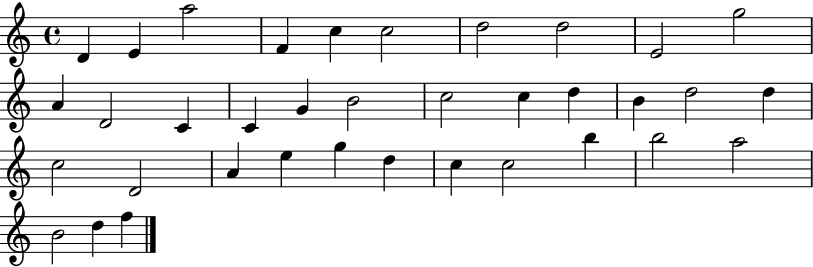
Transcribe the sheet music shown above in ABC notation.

X:1
T:
M:C
L:1/8
K:C
D2 E2 a4 | F2 c2 c4 | d4 d4 | E4 g4 |
A2 D4 C2 | C2 G2 B4 | c4 c2 d2 | B2 d4 d2 |
c4 D4 | A2 e2 g2 d2 | c2 c4 b2 | b4 a4 |
B4 d2 f2 |]